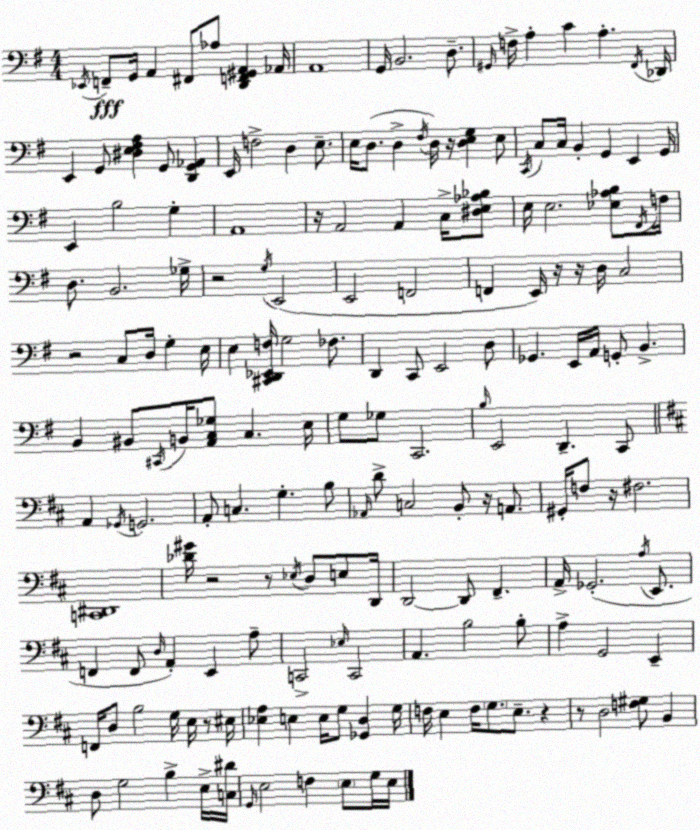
X:1
T:
M:4/4
L:1/8
K:G clef=bass
{/_E,,/2} !fff!!tenuto!=F,, G,,/2 A,,2 ^F,, _A, [D,,=F,,^G,,=A,,]2 _A,,/2 | A,,8 | G,,/2 B,,6 !tenuto!D,3/2 | {^G,,/2} !accent!=F,/2 .A,2 C2 .A,3 {/^F,,/2} _D,,/2 |
E,,2 G,, [^D,E,F,A,]2 G,, [=D,,G,,_A,,]2 | E,,/2 !accent!=F,4 D,2 !tenuto!E,3/2 | E,/2 (D,3/2 !accent!D,2 {/F,/2} D,/2) z/2 [D,E,G,]2 E, | {/C,,/2} C, C,/2 .B,,2 G,,2 E,,2 G,,/2 |
E,,2 B,4 .G,2 | A,,8 | z/2 A,,4 A,,2 !accent!C,/2 [^D,E,_A,_B,] | E,/2 E,6 [_E,_A,B,] {/F,,/2} =F,/2 |
D,3/2 B,,6 !accent!_G,/2 | z4 {/G,/2} (E,,4 | E,,4 =F,,4 | =F,,2 E,,/2) z/2 z/2 D,/2 C,4 |
z4 C, D,/2 .G,2 E,/2 | E,2 [^C,,D,,_E,,=F,]/2 G,4 _F,3/2 | D,,2 C,, E,,4 D, | _G,,3 E,,/2 A,,/2 .=G,, !accent!B,,3 |
B,,2 ^B,, {/^C,,/2} =B,,/2 [A,,=C,_G,] =C,3 E,/2 | G, _G, C,,6 | {B,/2} E,,4 !tenuto!D,,3 C,, ||
K:Bm clef=bass
A,,2 {/_G,,/2} =G,,6 | .A,, =C,3 .G,3 B, | {_A,,/2} !accent!D =C,4 .B,, z/2 =A,,3/2 | .^G,,/2 =F, z/2 ^F,6 |
[=C,,^D,,]8 | [_D^G]/2 z4 z {/_E,/2} =D, =E, =D,,/2 | D,,4- D,, !tenuto!F,,3 | !accent!A,,/2 (._G,,6 {/A,/2} E,,3/2 |
=F,,2 =F,, {D,/2} .A,,2) E,,2 !tenuto!A, | !accent!=C,,4 {_E,/2} =C,,4 | A,,3 B,4 .B, | !accent!A,2 G,,4 !tenuto!E,,2 |
=F,,/2 D, B,4 G,/2 E,/2 z ^E,/2 | [_E,A,]2 =E,2 =E,/2 G, [_G,,D,]2 =G,/2 | =F,/2 E,2 =F,/2 G,3/2 !tenuto!E,3/2 z2 | z D,4 [=F,^G,] B,,2 |
D, G,4 !accent!B,2 !accent!E,/2 [=C,^D]/2 | {G,,/2} E,4 =F,2 E, G,/2 E,/2 |]